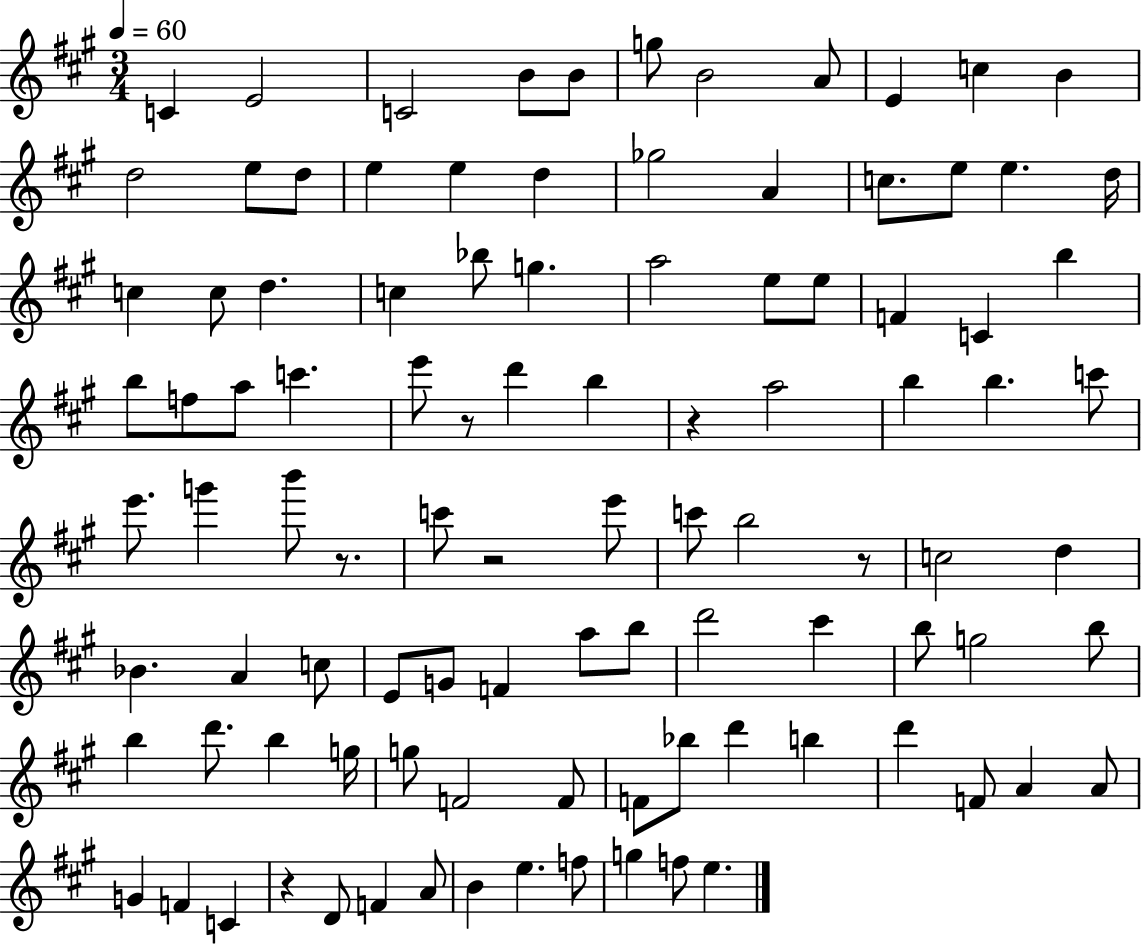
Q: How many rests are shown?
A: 6